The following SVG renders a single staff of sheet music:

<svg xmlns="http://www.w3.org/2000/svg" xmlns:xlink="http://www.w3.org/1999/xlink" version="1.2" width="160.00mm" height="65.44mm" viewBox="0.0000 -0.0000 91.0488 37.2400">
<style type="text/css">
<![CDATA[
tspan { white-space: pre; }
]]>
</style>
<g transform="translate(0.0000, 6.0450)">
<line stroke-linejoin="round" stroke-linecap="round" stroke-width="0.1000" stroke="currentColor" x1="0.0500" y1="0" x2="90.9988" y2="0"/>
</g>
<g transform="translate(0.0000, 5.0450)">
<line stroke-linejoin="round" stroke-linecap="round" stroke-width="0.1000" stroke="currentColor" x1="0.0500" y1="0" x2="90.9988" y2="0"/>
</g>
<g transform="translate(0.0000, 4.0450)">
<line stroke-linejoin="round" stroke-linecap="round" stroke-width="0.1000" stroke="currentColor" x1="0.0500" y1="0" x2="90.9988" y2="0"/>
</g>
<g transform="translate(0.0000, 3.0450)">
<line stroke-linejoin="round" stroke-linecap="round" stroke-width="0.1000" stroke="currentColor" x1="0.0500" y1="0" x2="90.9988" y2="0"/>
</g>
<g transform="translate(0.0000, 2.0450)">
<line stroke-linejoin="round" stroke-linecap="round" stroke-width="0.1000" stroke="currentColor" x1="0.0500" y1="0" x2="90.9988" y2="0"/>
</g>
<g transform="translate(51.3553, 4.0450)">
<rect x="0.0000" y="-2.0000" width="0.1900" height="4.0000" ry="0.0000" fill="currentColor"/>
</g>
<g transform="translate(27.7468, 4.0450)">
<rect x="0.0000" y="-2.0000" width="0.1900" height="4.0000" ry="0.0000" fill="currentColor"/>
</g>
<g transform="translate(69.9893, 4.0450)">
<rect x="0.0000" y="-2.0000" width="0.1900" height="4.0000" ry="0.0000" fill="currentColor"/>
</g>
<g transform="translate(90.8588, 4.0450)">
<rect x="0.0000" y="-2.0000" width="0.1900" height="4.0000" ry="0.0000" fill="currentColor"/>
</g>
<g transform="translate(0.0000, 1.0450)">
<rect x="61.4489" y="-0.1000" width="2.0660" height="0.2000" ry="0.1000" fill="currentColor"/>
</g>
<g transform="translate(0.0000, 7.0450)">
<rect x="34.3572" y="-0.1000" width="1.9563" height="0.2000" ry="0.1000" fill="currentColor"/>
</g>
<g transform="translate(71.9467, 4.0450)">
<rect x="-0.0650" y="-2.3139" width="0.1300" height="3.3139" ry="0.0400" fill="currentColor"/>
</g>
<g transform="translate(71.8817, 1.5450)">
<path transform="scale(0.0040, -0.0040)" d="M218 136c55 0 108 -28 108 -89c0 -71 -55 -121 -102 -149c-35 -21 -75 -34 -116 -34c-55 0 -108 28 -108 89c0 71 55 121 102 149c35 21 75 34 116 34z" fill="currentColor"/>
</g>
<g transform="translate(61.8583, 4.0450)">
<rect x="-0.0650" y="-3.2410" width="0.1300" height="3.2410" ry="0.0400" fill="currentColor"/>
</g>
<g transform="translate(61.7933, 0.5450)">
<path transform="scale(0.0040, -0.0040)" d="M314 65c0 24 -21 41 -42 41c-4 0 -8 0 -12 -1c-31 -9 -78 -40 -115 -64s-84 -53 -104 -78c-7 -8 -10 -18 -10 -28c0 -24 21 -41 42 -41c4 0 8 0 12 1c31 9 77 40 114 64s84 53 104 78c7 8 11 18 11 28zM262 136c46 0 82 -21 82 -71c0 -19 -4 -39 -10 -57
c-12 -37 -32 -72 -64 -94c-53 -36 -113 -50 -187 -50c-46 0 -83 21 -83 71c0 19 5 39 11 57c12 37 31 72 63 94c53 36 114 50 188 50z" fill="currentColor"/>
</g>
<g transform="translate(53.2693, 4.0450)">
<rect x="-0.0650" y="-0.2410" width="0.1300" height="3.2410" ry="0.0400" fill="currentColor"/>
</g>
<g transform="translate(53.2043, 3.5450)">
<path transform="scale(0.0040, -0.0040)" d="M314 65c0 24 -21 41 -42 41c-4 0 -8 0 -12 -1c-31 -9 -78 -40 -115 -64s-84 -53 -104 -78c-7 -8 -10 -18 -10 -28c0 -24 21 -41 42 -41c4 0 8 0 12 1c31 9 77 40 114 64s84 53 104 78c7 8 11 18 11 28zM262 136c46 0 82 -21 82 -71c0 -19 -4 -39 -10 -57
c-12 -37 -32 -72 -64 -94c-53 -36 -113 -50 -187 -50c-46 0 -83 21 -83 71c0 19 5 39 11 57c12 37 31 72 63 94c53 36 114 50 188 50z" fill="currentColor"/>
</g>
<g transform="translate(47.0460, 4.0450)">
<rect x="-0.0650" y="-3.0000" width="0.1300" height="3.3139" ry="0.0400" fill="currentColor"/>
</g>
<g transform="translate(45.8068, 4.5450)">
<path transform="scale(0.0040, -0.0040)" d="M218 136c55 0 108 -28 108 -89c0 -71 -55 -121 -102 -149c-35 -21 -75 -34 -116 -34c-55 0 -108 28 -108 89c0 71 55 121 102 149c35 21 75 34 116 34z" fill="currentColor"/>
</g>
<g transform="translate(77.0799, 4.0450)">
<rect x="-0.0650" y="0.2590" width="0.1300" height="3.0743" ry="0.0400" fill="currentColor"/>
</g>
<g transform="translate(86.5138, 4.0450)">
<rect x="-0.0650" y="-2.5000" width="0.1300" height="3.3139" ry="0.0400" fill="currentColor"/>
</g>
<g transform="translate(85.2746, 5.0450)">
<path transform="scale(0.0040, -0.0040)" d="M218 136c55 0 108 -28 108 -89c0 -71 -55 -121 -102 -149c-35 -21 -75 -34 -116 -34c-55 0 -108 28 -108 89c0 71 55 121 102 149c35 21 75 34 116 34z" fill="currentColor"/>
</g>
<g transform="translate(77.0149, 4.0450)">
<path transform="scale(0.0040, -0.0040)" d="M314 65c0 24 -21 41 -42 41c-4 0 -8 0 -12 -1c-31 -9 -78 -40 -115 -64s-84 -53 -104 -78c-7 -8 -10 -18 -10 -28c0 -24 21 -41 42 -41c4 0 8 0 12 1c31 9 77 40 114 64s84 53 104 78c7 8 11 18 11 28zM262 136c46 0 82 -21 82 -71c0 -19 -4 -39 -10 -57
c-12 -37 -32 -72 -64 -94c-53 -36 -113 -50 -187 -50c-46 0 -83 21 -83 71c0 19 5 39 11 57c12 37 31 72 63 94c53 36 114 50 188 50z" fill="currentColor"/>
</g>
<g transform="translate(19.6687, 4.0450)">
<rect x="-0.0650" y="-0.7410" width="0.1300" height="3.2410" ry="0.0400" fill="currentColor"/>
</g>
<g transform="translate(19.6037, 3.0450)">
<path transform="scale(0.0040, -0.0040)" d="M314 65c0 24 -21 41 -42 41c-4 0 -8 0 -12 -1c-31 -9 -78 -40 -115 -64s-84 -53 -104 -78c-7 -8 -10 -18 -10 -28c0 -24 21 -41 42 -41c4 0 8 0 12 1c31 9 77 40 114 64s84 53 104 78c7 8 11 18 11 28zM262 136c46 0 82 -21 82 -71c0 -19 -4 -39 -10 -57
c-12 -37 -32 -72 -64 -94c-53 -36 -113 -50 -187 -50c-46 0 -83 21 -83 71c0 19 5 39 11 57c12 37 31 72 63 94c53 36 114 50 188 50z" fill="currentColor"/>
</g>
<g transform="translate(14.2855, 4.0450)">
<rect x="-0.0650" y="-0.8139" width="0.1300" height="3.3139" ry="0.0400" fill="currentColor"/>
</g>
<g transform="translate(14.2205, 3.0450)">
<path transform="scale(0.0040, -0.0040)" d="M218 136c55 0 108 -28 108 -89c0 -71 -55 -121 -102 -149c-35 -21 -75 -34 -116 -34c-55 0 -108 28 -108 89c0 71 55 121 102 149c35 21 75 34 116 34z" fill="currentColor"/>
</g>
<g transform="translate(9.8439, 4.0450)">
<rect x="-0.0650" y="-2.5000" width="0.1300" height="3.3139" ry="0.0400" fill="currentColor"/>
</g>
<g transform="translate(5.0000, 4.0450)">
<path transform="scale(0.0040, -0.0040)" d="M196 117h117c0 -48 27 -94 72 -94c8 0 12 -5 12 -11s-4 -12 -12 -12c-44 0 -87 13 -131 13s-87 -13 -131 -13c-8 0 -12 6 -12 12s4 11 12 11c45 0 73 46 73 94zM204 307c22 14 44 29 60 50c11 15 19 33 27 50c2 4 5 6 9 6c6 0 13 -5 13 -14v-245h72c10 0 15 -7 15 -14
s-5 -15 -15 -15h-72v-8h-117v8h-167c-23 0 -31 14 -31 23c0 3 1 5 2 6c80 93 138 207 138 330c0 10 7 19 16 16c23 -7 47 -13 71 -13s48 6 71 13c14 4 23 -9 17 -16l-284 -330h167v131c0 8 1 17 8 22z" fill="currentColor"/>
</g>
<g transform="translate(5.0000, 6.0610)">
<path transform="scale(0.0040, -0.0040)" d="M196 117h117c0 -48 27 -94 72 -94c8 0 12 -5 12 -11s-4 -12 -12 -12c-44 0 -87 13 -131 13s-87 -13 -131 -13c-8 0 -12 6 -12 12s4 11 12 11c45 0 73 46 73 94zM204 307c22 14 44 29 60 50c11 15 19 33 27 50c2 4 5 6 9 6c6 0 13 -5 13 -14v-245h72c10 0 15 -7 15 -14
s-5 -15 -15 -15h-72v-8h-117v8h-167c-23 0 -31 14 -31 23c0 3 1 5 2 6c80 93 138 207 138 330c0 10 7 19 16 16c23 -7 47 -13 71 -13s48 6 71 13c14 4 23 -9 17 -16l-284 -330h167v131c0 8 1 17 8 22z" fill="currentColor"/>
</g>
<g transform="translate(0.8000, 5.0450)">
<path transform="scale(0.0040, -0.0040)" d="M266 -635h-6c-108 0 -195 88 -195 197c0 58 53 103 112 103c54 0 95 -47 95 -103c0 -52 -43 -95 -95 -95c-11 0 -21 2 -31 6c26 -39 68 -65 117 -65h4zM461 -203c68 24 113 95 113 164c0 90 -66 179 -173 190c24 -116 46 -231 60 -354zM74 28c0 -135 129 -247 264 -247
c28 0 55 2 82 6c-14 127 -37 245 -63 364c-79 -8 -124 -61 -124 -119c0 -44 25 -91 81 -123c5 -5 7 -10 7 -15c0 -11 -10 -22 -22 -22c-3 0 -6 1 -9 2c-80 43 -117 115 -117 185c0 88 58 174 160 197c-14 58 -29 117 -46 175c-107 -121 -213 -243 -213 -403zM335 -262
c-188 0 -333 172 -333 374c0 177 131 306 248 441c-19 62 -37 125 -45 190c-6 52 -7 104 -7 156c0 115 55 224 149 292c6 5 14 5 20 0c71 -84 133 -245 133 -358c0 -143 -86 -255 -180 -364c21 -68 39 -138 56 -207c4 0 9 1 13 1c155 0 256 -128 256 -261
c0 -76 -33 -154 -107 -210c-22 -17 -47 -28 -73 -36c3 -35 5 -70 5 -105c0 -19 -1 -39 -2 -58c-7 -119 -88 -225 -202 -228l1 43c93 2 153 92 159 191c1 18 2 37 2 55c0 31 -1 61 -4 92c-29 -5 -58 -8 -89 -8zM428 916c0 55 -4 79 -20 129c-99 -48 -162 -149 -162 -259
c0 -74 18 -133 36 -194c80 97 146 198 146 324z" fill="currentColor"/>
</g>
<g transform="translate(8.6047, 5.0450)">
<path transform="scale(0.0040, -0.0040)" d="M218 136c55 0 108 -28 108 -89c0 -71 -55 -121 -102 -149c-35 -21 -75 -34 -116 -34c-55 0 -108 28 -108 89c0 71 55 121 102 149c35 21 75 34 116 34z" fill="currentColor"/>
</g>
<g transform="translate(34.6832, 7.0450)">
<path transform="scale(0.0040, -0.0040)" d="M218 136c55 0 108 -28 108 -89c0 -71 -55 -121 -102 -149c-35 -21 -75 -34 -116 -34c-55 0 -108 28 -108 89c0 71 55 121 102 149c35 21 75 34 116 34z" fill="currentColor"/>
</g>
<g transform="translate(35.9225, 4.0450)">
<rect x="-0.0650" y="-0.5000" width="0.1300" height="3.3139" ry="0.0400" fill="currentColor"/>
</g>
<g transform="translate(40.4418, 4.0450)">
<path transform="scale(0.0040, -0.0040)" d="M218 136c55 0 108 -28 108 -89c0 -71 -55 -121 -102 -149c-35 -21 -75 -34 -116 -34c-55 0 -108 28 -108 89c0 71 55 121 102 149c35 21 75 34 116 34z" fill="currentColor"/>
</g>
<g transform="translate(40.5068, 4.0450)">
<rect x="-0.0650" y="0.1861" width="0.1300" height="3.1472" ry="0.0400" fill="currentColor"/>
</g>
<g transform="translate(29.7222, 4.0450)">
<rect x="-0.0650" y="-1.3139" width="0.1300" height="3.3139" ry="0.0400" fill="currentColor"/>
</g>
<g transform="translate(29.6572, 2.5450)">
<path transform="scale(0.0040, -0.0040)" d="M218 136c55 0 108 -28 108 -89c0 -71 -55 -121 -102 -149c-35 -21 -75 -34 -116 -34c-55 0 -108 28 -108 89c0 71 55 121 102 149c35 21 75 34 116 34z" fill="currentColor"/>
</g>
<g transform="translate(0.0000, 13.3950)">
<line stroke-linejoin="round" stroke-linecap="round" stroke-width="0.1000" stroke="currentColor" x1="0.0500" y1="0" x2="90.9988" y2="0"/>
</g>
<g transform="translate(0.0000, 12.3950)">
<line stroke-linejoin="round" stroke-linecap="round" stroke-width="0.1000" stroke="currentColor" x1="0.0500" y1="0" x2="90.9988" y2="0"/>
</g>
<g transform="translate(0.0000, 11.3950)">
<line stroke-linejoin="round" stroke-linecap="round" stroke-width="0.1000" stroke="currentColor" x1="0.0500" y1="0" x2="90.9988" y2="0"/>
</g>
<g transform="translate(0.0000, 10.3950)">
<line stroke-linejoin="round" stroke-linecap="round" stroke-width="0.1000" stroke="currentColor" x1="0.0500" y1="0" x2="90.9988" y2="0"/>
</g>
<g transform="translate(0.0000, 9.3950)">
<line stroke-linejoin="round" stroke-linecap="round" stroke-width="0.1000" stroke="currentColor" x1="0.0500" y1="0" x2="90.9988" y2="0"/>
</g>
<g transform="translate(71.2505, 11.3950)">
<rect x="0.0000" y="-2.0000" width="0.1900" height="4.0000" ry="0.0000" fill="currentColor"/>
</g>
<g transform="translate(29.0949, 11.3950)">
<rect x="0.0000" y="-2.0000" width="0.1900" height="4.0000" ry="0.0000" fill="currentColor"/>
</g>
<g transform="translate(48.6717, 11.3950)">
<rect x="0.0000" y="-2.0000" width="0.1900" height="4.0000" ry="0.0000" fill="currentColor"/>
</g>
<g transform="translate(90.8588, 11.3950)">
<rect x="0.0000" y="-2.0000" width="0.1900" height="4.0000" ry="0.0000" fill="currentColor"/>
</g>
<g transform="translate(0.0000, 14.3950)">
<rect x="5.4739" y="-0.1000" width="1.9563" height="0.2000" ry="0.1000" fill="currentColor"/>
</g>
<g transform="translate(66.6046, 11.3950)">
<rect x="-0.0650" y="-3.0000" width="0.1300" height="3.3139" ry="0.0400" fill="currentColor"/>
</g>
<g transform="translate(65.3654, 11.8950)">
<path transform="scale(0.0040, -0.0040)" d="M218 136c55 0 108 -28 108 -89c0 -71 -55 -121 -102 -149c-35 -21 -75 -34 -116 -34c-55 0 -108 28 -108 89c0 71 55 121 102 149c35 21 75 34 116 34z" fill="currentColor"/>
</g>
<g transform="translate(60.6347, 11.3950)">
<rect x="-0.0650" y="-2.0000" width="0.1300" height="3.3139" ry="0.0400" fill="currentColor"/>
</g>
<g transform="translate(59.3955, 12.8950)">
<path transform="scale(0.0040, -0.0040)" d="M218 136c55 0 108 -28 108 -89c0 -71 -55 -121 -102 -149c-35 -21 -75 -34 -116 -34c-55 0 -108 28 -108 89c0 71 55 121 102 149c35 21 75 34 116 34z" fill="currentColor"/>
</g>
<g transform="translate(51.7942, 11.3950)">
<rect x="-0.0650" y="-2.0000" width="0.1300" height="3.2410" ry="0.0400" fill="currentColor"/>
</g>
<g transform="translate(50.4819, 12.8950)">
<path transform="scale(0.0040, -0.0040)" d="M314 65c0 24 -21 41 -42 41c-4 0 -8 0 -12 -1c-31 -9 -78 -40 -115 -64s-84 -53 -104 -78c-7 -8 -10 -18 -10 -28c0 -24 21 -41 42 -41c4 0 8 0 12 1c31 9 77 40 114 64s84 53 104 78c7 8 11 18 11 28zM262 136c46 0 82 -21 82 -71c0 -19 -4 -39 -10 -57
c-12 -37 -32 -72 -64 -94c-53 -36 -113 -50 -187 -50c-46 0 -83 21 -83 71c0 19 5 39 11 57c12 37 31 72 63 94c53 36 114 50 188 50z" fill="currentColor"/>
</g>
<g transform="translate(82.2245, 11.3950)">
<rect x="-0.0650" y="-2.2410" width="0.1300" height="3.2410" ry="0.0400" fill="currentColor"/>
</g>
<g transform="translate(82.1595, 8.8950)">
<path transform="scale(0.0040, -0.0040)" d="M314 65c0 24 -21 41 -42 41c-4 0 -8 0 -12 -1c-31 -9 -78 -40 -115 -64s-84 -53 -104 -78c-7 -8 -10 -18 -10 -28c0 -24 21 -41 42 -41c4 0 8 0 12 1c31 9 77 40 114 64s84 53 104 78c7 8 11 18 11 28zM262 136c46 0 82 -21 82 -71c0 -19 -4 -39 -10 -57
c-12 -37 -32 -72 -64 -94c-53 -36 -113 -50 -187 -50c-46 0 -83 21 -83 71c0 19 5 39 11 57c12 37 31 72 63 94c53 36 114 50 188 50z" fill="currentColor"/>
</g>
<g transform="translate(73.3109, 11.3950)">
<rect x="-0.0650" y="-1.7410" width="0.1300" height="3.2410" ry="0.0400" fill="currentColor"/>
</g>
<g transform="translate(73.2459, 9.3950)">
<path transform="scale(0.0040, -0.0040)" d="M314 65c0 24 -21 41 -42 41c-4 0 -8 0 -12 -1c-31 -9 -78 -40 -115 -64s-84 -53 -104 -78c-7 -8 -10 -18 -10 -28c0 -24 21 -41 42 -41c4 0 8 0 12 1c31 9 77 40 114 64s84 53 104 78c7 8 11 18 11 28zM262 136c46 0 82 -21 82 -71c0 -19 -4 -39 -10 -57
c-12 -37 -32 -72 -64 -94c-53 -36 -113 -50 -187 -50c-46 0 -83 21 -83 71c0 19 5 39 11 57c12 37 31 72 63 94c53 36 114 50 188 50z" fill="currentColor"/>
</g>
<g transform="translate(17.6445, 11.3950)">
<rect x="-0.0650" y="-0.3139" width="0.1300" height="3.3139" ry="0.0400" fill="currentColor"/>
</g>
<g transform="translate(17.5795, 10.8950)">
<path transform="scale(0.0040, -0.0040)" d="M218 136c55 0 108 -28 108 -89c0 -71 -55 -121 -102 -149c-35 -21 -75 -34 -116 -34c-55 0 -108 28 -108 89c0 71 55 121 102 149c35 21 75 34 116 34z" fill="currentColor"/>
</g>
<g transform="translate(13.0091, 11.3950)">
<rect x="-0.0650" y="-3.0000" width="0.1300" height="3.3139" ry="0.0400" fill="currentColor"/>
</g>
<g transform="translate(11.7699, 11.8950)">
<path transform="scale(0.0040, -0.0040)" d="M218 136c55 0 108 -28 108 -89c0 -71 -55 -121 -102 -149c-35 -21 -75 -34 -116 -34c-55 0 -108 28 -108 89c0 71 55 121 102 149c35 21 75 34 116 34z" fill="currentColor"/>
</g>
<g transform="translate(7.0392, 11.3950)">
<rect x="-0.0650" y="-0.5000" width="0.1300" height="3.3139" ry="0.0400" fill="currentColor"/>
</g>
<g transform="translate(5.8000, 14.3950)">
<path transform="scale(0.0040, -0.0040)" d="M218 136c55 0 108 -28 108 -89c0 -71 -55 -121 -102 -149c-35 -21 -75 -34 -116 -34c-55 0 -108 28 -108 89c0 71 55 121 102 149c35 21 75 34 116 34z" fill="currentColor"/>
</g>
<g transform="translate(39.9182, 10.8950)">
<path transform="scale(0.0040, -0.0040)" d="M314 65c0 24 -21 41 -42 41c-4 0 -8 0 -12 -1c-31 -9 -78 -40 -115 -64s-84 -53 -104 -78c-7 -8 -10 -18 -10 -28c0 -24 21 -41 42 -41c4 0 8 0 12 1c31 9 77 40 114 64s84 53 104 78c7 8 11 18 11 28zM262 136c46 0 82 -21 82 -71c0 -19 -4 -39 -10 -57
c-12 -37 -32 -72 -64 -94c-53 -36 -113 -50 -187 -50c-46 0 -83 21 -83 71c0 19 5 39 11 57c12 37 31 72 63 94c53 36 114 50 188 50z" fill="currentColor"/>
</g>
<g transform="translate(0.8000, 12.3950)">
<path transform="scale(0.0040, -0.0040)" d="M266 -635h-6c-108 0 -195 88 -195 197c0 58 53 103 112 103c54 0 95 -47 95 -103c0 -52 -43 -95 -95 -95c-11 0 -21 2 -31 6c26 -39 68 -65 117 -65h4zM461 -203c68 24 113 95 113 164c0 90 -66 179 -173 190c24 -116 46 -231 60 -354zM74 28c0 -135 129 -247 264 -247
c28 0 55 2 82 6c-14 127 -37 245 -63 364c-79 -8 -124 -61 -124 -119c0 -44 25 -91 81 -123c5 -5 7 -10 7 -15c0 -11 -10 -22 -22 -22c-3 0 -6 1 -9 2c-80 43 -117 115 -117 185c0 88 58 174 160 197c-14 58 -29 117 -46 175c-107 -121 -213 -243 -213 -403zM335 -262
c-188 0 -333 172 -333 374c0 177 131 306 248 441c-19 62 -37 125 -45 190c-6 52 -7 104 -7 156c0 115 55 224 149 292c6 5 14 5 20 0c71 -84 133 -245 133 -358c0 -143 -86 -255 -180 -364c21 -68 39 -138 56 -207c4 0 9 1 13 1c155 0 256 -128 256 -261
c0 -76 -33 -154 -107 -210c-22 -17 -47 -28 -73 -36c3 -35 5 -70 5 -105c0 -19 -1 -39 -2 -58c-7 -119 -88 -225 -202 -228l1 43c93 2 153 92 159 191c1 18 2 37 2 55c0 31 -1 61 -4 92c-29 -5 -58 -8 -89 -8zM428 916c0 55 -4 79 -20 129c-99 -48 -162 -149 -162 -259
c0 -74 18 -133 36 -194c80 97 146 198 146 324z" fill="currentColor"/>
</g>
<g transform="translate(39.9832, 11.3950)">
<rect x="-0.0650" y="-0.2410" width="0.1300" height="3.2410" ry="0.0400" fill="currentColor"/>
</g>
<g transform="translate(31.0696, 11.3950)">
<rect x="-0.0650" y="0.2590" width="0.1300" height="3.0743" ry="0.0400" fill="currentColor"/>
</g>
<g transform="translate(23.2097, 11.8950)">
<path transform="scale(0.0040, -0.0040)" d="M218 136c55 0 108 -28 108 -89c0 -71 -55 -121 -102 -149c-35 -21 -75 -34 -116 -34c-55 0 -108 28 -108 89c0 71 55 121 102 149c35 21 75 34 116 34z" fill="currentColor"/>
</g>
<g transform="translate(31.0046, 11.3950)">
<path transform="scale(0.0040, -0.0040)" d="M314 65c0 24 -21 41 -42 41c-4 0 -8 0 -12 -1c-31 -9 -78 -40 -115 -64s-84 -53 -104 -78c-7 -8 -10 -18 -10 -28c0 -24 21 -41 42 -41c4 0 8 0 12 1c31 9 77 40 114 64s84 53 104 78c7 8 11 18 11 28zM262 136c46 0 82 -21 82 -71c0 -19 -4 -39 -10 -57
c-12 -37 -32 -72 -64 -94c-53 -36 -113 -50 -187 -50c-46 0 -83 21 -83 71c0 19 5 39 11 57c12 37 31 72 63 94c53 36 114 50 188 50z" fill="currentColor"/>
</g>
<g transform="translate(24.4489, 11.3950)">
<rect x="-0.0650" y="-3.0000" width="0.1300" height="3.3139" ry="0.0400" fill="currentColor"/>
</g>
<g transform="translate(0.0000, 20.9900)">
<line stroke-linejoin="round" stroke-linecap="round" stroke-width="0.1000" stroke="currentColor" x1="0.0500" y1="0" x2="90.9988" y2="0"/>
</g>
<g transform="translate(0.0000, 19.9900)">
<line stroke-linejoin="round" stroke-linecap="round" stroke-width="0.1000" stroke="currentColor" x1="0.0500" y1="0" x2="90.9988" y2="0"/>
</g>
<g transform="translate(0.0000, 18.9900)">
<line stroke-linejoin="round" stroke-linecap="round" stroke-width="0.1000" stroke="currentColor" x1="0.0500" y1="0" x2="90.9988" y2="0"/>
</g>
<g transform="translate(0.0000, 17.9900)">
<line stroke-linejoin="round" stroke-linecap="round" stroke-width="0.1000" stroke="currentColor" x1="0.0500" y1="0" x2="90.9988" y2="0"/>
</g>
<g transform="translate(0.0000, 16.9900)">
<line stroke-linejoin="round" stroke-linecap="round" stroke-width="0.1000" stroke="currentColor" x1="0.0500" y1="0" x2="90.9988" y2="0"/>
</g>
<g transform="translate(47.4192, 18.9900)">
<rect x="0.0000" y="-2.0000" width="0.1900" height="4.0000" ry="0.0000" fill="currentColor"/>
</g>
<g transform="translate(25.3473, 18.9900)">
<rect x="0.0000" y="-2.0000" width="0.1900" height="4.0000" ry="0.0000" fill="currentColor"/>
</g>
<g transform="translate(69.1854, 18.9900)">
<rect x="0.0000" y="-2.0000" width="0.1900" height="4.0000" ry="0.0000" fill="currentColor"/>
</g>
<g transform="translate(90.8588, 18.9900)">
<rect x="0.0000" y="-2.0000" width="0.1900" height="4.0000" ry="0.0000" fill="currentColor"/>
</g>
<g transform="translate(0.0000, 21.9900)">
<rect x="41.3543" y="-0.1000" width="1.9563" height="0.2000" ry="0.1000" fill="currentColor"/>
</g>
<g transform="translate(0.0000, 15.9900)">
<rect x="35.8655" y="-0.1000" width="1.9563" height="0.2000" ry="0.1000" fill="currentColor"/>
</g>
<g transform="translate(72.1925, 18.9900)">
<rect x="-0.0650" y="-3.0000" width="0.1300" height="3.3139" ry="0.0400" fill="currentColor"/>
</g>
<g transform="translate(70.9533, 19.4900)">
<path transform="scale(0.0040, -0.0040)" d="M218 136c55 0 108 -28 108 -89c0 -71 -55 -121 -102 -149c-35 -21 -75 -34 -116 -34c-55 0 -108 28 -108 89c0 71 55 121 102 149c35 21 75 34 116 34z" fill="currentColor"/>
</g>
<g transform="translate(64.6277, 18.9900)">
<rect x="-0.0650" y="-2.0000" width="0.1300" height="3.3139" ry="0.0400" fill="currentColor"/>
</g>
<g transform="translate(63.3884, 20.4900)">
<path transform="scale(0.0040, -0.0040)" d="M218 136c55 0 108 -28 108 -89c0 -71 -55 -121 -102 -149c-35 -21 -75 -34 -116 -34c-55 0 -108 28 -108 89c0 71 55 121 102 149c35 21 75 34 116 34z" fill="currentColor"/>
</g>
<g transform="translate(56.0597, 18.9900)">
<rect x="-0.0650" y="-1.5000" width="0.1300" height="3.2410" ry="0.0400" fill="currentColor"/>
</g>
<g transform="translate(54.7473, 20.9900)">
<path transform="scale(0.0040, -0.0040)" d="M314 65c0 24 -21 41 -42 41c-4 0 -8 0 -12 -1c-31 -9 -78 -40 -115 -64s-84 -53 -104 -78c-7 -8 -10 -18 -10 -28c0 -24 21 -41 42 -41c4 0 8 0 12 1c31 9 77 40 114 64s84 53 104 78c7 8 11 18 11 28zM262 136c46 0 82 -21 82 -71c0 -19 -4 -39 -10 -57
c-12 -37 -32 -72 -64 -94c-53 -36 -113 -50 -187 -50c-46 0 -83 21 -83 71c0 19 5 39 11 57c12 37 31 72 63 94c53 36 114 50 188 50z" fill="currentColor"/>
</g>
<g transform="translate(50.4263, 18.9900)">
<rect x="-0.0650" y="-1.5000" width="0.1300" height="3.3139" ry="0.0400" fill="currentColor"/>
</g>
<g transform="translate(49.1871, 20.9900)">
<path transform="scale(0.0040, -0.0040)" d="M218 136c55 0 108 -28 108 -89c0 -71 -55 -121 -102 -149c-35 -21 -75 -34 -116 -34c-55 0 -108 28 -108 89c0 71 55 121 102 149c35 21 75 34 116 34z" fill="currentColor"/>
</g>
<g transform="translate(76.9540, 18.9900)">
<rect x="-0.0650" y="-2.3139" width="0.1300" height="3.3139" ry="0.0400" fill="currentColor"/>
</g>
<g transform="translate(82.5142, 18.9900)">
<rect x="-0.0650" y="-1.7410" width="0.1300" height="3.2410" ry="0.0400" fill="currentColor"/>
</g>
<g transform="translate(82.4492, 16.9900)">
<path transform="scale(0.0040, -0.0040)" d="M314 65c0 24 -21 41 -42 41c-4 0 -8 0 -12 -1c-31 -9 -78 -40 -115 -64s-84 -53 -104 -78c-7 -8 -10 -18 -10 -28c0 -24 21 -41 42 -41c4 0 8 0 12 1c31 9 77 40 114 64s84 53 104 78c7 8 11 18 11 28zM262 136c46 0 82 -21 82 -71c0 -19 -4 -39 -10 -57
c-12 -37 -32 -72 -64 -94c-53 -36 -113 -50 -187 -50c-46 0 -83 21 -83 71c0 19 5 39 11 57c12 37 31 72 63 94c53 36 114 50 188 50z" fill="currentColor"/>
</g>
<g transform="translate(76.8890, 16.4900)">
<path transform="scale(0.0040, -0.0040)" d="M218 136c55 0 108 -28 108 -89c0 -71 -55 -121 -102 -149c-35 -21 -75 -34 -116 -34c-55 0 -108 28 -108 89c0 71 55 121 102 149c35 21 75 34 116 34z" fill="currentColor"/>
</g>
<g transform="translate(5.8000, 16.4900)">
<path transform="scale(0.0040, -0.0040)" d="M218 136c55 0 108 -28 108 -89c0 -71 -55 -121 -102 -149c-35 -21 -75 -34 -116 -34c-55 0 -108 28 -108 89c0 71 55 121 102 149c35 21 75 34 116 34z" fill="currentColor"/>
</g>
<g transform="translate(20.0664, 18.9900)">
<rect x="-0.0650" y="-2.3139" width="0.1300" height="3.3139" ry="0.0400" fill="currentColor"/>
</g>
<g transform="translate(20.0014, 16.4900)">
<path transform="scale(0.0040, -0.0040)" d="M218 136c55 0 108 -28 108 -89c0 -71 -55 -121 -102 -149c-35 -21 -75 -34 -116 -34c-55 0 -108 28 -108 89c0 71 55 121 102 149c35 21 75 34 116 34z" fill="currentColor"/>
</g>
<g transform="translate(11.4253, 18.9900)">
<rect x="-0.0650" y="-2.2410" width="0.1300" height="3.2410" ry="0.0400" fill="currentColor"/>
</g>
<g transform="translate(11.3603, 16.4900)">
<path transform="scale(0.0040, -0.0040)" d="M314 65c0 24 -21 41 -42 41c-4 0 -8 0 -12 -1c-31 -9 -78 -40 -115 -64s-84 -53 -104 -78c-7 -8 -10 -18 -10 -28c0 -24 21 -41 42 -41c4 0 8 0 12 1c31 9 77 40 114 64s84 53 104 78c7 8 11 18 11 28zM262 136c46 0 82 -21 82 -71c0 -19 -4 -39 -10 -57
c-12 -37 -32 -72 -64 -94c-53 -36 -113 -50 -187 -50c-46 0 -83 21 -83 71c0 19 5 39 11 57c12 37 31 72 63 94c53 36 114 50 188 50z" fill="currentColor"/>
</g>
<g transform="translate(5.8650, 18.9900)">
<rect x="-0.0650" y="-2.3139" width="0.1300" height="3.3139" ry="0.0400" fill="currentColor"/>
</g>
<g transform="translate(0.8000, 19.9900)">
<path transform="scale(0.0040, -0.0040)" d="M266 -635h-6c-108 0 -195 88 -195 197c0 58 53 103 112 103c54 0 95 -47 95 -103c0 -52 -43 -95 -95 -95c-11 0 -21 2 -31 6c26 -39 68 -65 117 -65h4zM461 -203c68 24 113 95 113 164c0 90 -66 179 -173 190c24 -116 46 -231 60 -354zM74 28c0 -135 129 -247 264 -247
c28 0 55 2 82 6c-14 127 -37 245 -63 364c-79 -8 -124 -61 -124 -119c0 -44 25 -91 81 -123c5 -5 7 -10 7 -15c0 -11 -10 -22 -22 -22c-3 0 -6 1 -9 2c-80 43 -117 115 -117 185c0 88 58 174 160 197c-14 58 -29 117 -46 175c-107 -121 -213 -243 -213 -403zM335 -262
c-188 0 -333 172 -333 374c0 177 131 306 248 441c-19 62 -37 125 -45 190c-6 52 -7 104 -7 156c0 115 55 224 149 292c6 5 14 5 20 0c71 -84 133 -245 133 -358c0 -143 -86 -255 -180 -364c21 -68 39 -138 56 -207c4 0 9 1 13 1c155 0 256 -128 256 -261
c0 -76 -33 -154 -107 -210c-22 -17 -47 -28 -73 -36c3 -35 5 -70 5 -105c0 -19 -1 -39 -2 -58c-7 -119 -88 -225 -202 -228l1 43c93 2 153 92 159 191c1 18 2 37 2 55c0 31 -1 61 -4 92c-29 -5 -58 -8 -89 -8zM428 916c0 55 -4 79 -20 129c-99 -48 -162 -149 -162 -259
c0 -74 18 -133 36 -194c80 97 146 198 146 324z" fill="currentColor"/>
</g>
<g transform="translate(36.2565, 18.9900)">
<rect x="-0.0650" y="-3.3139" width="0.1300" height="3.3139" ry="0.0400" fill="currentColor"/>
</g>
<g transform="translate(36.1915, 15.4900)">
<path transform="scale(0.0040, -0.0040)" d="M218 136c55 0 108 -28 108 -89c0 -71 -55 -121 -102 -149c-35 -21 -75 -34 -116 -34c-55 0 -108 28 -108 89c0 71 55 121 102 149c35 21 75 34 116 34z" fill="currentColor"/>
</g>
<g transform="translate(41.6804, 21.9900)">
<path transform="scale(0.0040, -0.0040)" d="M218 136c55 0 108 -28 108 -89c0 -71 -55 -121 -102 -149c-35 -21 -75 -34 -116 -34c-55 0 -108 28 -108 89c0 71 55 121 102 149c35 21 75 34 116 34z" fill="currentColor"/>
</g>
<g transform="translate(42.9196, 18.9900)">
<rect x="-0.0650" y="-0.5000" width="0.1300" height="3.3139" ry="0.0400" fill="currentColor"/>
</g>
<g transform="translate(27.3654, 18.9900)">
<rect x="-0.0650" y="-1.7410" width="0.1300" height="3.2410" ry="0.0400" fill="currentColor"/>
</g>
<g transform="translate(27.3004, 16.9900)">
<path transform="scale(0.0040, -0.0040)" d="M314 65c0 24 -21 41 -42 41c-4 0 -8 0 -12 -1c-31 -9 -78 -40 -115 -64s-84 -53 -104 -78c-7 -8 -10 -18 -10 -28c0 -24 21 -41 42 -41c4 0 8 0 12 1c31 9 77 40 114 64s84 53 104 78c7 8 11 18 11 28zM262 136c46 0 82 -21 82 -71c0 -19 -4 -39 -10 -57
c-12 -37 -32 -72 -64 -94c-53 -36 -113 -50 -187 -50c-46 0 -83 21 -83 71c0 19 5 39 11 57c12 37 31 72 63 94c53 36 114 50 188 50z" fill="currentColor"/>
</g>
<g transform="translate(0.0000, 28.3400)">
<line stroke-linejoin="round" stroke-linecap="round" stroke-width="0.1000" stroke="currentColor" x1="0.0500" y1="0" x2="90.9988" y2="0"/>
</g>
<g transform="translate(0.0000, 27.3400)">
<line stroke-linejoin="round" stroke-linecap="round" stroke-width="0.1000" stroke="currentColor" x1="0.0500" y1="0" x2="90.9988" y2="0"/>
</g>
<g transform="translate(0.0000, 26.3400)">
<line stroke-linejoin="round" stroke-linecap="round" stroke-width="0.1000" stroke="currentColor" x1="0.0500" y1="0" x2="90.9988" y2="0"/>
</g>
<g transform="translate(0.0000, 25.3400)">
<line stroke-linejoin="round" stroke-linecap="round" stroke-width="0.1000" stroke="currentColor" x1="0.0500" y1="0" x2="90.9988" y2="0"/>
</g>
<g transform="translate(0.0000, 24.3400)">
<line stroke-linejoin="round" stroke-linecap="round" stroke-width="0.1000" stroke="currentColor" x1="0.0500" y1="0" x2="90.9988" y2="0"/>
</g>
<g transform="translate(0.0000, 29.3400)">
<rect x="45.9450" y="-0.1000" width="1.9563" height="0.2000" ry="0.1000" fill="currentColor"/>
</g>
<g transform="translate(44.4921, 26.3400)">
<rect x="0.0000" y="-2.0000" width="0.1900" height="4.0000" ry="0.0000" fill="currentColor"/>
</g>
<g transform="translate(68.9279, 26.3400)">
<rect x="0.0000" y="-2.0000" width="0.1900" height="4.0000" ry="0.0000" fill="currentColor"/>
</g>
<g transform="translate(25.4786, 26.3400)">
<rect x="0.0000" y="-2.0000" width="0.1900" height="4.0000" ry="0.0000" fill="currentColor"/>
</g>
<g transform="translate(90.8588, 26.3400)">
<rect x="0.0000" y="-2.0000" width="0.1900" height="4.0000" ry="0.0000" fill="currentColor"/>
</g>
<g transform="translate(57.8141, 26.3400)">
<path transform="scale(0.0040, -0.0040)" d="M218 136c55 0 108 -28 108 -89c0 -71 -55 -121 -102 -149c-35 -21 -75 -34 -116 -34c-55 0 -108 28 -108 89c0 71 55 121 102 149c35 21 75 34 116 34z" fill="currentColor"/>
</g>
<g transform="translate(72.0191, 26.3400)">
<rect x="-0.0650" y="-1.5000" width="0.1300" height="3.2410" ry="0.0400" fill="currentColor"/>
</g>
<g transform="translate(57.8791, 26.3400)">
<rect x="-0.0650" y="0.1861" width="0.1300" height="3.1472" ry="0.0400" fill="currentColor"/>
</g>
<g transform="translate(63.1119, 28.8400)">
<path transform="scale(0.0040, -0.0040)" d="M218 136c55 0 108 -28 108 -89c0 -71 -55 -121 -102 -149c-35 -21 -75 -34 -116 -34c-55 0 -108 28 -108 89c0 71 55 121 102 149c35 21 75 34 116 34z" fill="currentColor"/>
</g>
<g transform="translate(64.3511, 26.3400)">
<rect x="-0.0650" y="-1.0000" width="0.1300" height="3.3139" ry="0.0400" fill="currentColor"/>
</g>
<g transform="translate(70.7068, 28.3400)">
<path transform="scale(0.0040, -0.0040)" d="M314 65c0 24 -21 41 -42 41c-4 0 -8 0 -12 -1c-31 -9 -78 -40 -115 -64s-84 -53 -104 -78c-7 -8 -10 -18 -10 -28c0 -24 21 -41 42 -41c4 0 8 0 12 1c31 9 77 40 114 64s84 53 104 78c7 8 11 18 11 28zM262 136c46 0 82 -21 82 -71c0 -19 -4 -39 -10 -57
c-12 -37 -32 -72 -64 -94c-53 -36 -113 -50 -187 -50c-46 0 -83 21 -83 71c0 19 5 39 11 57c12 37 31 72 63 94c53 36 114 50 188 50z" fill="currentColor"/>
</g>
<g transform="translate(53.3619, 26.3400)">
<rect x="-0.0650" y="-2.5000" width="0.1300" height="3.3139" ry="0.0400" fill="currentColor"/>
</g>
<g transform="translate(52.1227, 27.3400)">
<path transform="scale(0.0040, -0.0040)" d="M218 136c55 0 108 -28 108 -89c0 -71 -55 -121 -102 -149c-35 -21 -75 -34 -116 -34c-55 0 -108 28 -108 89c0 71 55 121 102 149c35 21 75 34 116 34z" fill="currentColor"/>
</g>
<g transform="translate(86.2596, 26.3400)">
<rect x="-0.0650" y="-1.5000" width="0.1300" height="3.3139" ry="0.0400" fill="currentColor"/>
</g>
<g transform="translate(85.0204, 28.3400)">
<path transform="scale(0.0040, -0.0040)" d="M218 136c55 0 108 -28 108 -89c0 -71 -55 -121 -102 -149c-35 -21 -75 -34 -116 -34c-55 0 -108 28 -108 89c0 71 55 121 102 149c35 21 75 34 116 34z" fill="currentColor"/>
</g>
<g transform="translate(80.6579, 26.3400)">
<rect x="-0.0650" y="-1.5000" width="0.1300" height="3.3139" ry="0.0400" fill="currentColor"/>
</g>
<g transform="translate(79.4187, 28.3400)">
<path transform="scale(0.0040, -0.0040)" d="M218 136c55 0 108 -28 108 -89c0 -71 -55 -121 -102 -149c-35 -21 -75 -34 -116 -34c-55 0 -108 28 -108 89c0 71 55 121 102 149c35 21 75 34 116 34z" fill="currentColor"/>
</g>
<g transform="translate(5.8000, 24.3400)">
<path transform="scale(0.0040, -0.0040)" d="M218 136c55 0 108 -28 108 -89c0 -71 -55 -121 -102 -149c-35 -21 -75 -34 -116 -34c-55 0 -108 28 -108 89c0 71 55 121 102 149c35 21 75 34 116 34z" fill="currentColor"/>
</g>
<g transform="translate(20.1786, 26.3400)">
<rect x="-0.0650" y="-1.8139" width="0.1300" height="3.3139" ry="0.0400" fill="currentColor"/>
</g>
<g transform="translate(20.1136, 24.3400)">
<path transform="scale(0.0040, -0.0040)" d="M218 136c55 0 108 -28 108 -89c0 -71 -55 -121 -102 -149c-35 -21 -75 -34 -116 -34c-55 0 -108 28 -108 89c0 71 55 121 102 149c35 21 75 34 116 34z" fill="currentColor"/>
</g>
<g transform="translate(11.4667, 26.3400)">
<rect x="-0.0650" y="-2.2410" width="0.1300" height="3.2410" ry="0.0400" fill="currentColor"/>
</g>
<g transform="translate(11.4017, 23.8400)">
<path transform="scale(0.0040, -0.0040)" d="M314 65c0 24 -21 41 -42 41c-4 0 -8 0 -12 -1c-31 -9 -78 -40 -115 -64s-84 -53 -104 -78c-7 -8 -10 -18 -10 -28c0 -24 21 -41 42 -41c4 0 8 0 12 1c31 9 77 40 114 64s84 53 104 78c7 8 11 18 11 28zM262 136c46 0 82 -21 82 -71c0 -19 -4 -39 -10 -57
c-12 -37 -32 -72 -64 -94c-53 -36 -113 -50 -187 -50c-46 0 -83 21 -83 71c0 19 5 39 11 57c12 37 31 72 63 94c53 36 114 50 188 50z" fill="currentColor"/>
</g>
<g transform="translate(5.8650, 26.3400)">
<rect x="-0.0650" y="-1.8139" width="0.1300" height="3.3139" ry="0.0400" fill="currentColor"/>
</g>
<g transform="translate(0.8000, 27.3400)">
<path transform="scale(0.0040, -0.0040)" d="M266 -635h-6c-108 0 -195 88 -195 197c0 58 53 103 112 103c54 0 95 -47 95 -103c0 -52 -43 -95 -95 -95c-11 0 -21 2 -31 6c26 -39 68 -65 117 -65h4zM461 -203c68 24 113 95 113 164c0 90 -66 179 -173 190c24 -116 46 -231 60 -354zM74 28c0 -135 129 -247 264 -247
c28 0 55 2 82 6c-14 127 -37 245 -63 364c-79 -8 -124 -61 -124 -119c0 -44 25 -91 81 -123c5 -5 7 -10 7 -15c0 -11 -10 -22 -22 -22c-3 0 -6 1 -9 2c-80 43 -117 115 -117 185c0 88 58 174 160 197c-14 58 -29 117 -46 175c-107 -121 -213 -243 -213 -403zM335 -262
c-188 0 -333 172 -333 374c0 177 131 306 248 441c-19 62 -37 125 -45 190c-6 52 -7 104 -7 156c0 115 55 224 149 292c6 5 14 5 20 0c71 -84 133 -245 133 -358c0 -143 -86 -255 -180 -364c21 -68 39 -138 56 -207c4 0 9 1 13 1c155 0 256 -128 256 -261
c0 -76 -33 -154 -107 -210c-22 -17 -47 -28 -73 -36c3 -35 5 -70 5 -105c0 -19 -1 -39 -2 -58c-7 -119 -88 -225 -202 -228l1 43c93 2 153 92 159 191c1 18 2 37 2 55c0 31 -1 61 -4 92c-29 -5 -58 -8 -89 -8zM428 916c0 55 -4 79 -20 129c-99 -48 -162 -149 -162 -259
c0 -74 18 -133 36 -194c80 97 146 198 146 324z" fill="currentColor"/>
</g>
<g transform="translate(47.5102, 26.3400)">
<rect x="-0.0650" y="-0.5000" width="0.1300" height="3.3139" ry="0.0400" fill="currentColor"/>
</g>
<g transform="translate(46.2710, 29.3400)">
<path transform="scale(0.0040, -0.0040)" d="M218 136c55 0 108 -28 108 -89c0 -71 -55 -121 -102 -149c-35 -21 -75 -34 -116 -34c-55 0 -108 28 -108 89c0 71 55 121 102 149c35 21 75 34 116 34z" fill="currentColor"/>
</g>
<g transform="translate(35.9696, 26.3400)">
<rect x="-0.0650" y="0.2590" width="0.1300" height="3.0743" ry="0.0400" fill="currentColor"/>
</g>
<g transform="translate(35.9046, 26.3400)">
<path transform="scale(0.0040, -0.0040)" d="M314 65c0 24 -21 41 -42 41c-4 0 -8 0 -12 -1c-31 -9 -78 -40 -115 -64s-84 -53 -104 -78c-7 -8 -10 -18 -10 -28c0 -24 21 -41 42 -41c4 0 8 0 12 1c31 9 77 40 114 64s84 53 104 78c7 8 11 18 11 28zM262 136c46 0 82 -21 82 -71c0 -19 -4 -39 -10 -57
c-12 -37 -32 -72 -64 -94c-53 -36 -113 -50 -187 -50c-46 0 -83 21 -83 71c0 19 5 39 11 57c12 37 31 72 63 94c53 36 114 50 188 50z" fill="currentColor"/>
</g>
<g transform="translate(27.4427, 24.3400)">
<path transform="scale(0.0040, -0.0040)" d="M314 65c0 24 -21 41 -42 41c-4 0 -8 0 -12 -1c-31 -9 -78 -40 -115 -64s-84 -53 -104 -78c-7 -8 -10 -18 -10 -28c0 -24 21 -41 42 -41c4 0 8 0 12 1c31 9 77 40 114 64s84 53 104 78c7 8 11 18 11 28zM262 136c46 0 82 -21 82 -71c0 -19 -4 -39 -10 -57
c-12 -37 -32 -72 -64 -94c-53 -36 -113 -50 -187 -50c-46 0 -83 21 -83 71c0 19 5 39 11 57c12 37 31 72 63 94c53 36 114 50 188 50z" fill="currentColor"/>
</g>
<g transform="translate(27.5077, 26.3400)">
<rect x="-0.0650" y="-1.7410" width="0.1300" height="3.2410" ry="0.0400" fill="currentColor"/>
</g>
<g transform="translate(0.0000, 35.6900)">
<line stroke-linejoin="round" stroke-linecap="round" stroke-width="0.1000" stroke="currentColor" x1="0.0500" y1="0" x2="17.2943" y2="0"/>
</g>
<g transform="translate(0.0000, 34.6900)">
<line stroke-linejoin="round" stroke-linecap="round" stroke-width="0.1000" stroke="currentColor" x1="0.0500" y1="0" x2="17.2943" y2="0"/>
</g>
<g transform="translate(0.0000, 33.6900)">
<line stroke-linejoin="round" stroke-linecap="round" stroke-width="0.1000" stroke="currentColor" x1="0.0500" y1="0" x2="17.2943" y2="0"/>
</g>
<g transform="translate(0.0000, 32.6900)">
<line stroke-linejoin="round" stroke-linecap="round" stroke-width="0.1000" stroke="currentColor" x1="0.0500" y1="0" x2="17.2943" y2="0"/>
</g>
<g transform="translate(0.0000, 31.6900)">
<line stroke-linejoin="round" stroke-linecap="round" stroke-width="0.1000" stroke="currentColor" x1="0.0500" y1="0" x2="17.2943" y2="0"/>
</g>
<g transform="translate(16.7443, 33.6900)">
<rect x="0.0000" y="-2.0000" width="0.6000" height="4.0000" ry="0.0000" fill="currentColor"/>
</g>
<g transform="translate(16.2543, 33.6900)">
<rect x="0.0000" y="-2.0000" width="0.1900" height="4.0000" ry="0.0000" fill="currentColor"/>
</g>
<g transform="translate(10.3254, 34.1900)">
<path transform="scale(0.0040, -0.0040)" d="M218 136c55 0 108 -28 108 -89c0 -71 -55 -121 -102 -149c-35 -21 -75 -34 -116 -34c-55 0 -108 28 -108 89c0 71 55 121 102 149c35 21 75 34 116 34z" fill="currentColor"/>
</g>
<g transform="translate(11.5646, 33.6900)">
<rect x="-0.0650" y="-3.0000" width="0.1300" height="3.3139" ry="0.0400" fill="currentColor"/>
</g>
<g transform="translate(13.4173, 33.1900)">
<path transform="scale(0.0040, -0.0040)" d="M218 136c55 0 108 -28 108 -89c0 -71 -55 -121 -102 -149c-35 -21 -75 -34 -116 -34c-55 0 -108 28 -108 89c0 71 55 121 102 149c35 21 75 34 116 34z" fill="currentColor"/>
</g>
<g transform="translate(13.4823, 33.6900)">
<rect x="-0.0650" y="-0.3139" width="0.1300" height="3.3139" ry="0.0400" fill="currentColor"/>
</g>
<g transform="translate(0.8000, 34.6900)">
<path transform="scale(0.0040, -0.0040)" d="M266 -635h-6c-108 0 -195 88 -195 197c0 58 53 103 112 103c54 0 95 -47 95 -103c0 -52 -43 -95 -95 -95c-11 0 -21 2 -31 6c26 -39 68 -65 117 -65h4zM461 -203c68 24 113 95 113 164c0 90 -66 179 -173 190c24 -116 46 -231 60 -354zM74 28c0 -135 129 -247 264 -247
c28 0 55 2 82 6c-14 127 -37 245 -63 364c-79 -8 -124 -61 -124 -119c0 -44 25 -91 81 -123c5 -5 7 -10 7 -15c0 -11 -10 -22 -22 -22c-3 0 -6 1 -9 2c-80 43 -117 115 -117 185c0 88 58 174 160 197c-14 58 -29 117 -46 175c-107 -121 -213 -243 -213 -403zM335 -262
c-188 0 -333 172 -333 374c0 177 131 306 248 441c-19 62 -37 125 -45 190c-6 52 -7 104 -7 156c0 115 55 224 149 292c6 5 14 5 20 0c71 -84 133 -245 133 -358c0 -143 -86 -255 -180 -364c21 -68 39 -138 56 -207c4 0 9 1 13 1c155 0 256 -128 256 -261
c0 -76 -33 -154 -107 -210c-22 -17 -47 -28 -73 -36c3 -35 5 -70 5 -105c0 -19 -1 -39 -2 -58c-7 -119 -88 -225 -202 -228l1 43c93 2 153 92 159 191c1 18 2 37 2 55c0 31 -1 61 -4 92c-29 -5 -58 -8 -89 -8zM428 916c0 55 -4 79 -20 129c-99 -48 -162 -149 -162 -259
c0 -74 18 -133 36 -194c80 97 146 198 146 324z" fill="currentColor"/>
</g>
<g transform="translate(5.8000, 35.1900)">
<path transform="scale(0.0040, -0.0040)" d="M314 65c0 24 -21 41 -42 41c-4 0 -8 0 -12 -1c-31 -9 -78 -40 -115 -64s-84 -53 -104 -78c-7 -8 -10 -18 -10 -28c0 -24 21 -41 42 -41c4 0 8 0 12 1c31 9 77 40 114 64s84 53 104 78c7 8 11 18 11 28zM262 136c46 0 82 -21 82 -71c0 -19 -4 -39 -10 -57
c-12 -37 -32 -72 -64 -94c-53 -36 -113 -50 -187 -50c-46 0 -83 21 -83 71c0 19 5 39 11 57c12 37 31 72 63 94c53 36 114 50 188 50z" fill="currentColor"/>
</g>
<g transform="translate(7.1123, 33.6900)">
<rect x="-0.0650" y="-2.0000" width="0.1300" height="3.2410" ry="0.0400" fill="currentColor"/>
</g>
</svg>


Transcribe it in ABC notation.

X:1
T:
M:4/4
L:1/8
K:C
G2 d2 d4 | e2 C2 B2 A2 | c4 b4 | g2 B4 G2 |
C2 A2 c2 A2 | B4 c4 | F4 F2 A2 | f4 g4 |
g2 g4 g2 | f4 b2 C2 | E2 E4 F2 | A2 g2 f4 |
f2 g4 f2 | f4 B4 | C2 G2 B2 D2 | E4 E2 E2 |
F4 A2 c2 |]